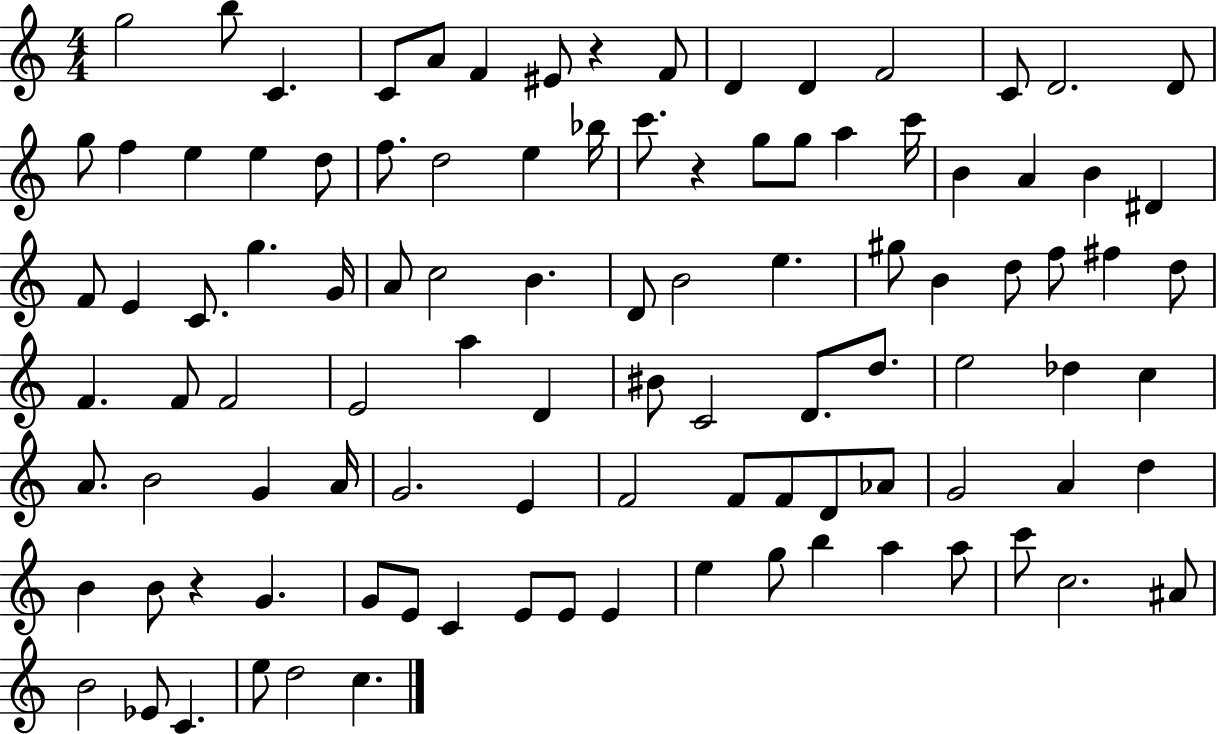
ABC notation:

X:1
T:
M:4/4
L:1/8
K:C
g4 b C3 | C A F2 ^E z2 F | D2 D2 F4 | C D6 D |
g f2 e2 e2 d | f3/2 d4 e2 _b/2 | c'3/2 z2 g g a2 c'/2 | B2 A2 B2 ^D2 |
F E2 C3/2 g3 G/2 | A c4 B3 | D B4 e3 | ^g B2 d f ^f2 d |
F3 F F4 | E4 a2 D2 | ^B C4 D3/2 d3/2 | e4 _d2 c2 |
A3/2 B4 G2 A/2 | G6 E2 | F4 F F D _A | G4 A2 d2 |
B2 B z2 G3 | G E C2 E E E2 | e2 g b2 a2 a | c' c6 ^A |
B4 _E C3 | e d4 c3 |]